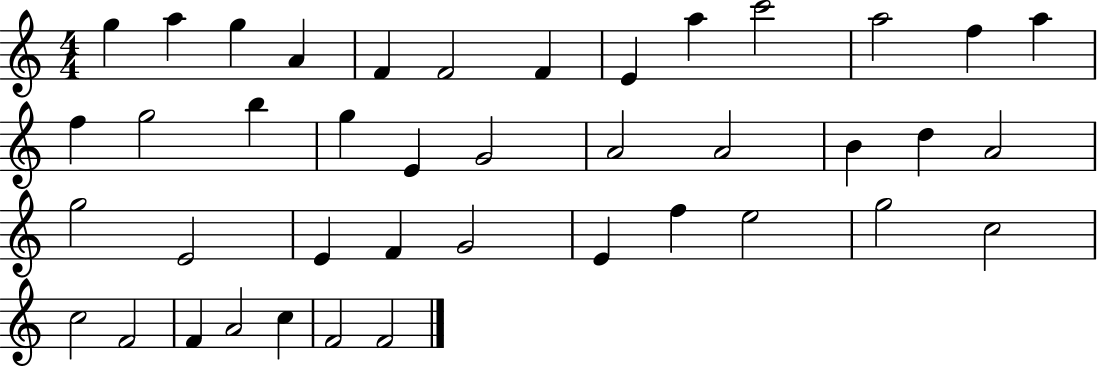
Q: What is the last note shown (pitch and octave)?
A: F4